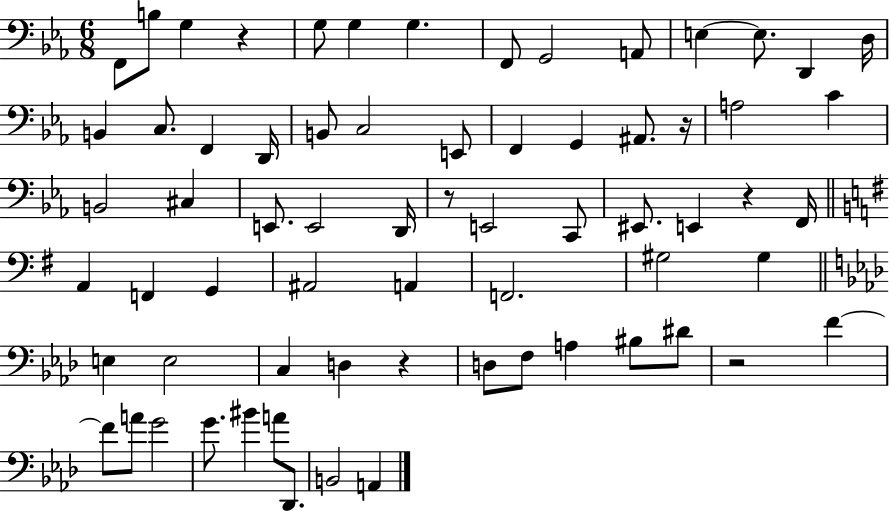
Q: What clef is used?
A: bass